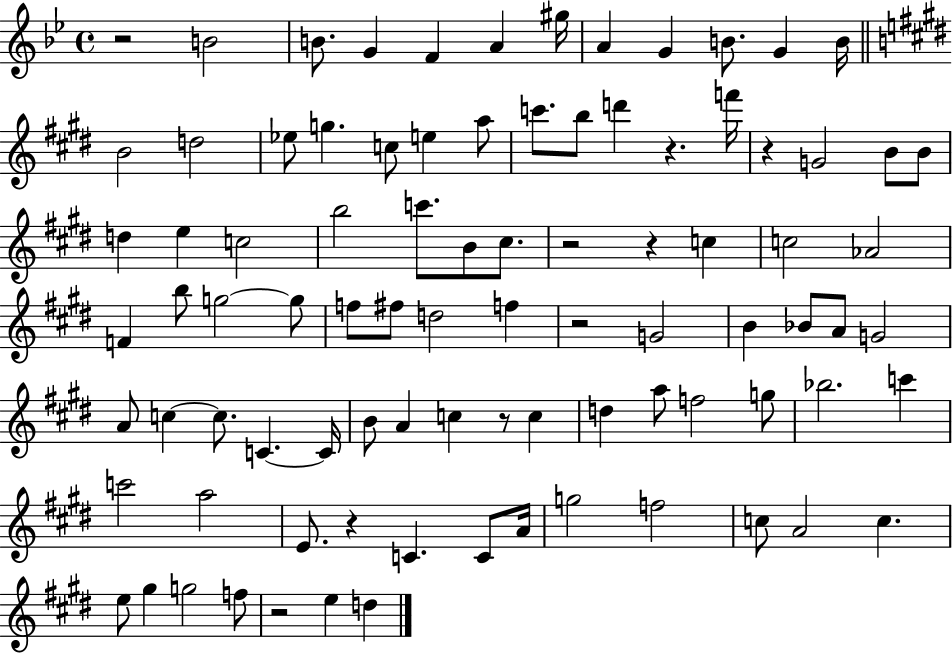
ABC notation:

X:1
T:
M:C
L:1/8
K:Bb
z4 =B4 | =B3/2 G2 F2 A2 ^g/2 | A2 G2 =B3/2 G2 =B/2 ||
K:E
B4 =d4 | _e =g3 =c =e2 a | =c'3/2 b =d'2 z3 =f'/2 | z2 =G4 B B |
=d2 e2 =c4 | b4 =c'3/2 B ^c3/2 | z4 z2 =c2 | =c4 _A4 |
=F2 b =g4- =g | =f ^f =d4 =f2 | z4 =G4 | B2 _B A =G4 |
A =c2- =c3/2 =C3- =C/2 | B A2 =c2 z =c2 | =d2 a =f4 =g | _b6 =c'2 |
=c'4 a4 | E3/2 z2 =C3 =C A/2 | =g4 =f4 | =c A4 =c3 |
e g2 =g4 =f | z4 e2 =d2 |]